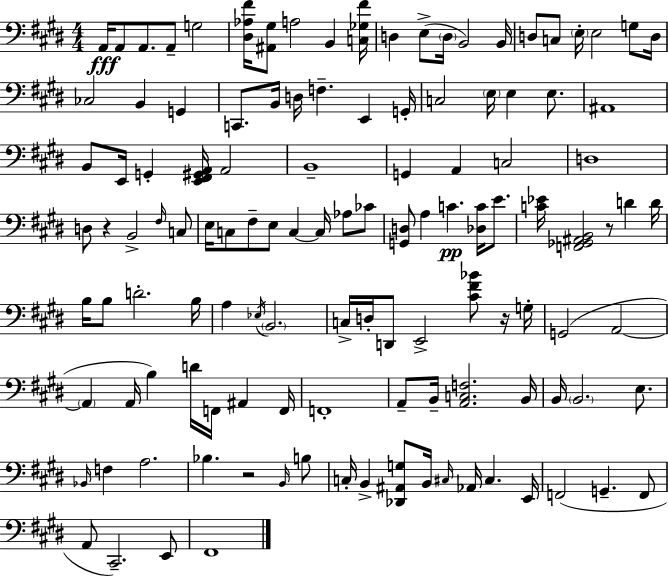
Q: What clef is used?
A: bass